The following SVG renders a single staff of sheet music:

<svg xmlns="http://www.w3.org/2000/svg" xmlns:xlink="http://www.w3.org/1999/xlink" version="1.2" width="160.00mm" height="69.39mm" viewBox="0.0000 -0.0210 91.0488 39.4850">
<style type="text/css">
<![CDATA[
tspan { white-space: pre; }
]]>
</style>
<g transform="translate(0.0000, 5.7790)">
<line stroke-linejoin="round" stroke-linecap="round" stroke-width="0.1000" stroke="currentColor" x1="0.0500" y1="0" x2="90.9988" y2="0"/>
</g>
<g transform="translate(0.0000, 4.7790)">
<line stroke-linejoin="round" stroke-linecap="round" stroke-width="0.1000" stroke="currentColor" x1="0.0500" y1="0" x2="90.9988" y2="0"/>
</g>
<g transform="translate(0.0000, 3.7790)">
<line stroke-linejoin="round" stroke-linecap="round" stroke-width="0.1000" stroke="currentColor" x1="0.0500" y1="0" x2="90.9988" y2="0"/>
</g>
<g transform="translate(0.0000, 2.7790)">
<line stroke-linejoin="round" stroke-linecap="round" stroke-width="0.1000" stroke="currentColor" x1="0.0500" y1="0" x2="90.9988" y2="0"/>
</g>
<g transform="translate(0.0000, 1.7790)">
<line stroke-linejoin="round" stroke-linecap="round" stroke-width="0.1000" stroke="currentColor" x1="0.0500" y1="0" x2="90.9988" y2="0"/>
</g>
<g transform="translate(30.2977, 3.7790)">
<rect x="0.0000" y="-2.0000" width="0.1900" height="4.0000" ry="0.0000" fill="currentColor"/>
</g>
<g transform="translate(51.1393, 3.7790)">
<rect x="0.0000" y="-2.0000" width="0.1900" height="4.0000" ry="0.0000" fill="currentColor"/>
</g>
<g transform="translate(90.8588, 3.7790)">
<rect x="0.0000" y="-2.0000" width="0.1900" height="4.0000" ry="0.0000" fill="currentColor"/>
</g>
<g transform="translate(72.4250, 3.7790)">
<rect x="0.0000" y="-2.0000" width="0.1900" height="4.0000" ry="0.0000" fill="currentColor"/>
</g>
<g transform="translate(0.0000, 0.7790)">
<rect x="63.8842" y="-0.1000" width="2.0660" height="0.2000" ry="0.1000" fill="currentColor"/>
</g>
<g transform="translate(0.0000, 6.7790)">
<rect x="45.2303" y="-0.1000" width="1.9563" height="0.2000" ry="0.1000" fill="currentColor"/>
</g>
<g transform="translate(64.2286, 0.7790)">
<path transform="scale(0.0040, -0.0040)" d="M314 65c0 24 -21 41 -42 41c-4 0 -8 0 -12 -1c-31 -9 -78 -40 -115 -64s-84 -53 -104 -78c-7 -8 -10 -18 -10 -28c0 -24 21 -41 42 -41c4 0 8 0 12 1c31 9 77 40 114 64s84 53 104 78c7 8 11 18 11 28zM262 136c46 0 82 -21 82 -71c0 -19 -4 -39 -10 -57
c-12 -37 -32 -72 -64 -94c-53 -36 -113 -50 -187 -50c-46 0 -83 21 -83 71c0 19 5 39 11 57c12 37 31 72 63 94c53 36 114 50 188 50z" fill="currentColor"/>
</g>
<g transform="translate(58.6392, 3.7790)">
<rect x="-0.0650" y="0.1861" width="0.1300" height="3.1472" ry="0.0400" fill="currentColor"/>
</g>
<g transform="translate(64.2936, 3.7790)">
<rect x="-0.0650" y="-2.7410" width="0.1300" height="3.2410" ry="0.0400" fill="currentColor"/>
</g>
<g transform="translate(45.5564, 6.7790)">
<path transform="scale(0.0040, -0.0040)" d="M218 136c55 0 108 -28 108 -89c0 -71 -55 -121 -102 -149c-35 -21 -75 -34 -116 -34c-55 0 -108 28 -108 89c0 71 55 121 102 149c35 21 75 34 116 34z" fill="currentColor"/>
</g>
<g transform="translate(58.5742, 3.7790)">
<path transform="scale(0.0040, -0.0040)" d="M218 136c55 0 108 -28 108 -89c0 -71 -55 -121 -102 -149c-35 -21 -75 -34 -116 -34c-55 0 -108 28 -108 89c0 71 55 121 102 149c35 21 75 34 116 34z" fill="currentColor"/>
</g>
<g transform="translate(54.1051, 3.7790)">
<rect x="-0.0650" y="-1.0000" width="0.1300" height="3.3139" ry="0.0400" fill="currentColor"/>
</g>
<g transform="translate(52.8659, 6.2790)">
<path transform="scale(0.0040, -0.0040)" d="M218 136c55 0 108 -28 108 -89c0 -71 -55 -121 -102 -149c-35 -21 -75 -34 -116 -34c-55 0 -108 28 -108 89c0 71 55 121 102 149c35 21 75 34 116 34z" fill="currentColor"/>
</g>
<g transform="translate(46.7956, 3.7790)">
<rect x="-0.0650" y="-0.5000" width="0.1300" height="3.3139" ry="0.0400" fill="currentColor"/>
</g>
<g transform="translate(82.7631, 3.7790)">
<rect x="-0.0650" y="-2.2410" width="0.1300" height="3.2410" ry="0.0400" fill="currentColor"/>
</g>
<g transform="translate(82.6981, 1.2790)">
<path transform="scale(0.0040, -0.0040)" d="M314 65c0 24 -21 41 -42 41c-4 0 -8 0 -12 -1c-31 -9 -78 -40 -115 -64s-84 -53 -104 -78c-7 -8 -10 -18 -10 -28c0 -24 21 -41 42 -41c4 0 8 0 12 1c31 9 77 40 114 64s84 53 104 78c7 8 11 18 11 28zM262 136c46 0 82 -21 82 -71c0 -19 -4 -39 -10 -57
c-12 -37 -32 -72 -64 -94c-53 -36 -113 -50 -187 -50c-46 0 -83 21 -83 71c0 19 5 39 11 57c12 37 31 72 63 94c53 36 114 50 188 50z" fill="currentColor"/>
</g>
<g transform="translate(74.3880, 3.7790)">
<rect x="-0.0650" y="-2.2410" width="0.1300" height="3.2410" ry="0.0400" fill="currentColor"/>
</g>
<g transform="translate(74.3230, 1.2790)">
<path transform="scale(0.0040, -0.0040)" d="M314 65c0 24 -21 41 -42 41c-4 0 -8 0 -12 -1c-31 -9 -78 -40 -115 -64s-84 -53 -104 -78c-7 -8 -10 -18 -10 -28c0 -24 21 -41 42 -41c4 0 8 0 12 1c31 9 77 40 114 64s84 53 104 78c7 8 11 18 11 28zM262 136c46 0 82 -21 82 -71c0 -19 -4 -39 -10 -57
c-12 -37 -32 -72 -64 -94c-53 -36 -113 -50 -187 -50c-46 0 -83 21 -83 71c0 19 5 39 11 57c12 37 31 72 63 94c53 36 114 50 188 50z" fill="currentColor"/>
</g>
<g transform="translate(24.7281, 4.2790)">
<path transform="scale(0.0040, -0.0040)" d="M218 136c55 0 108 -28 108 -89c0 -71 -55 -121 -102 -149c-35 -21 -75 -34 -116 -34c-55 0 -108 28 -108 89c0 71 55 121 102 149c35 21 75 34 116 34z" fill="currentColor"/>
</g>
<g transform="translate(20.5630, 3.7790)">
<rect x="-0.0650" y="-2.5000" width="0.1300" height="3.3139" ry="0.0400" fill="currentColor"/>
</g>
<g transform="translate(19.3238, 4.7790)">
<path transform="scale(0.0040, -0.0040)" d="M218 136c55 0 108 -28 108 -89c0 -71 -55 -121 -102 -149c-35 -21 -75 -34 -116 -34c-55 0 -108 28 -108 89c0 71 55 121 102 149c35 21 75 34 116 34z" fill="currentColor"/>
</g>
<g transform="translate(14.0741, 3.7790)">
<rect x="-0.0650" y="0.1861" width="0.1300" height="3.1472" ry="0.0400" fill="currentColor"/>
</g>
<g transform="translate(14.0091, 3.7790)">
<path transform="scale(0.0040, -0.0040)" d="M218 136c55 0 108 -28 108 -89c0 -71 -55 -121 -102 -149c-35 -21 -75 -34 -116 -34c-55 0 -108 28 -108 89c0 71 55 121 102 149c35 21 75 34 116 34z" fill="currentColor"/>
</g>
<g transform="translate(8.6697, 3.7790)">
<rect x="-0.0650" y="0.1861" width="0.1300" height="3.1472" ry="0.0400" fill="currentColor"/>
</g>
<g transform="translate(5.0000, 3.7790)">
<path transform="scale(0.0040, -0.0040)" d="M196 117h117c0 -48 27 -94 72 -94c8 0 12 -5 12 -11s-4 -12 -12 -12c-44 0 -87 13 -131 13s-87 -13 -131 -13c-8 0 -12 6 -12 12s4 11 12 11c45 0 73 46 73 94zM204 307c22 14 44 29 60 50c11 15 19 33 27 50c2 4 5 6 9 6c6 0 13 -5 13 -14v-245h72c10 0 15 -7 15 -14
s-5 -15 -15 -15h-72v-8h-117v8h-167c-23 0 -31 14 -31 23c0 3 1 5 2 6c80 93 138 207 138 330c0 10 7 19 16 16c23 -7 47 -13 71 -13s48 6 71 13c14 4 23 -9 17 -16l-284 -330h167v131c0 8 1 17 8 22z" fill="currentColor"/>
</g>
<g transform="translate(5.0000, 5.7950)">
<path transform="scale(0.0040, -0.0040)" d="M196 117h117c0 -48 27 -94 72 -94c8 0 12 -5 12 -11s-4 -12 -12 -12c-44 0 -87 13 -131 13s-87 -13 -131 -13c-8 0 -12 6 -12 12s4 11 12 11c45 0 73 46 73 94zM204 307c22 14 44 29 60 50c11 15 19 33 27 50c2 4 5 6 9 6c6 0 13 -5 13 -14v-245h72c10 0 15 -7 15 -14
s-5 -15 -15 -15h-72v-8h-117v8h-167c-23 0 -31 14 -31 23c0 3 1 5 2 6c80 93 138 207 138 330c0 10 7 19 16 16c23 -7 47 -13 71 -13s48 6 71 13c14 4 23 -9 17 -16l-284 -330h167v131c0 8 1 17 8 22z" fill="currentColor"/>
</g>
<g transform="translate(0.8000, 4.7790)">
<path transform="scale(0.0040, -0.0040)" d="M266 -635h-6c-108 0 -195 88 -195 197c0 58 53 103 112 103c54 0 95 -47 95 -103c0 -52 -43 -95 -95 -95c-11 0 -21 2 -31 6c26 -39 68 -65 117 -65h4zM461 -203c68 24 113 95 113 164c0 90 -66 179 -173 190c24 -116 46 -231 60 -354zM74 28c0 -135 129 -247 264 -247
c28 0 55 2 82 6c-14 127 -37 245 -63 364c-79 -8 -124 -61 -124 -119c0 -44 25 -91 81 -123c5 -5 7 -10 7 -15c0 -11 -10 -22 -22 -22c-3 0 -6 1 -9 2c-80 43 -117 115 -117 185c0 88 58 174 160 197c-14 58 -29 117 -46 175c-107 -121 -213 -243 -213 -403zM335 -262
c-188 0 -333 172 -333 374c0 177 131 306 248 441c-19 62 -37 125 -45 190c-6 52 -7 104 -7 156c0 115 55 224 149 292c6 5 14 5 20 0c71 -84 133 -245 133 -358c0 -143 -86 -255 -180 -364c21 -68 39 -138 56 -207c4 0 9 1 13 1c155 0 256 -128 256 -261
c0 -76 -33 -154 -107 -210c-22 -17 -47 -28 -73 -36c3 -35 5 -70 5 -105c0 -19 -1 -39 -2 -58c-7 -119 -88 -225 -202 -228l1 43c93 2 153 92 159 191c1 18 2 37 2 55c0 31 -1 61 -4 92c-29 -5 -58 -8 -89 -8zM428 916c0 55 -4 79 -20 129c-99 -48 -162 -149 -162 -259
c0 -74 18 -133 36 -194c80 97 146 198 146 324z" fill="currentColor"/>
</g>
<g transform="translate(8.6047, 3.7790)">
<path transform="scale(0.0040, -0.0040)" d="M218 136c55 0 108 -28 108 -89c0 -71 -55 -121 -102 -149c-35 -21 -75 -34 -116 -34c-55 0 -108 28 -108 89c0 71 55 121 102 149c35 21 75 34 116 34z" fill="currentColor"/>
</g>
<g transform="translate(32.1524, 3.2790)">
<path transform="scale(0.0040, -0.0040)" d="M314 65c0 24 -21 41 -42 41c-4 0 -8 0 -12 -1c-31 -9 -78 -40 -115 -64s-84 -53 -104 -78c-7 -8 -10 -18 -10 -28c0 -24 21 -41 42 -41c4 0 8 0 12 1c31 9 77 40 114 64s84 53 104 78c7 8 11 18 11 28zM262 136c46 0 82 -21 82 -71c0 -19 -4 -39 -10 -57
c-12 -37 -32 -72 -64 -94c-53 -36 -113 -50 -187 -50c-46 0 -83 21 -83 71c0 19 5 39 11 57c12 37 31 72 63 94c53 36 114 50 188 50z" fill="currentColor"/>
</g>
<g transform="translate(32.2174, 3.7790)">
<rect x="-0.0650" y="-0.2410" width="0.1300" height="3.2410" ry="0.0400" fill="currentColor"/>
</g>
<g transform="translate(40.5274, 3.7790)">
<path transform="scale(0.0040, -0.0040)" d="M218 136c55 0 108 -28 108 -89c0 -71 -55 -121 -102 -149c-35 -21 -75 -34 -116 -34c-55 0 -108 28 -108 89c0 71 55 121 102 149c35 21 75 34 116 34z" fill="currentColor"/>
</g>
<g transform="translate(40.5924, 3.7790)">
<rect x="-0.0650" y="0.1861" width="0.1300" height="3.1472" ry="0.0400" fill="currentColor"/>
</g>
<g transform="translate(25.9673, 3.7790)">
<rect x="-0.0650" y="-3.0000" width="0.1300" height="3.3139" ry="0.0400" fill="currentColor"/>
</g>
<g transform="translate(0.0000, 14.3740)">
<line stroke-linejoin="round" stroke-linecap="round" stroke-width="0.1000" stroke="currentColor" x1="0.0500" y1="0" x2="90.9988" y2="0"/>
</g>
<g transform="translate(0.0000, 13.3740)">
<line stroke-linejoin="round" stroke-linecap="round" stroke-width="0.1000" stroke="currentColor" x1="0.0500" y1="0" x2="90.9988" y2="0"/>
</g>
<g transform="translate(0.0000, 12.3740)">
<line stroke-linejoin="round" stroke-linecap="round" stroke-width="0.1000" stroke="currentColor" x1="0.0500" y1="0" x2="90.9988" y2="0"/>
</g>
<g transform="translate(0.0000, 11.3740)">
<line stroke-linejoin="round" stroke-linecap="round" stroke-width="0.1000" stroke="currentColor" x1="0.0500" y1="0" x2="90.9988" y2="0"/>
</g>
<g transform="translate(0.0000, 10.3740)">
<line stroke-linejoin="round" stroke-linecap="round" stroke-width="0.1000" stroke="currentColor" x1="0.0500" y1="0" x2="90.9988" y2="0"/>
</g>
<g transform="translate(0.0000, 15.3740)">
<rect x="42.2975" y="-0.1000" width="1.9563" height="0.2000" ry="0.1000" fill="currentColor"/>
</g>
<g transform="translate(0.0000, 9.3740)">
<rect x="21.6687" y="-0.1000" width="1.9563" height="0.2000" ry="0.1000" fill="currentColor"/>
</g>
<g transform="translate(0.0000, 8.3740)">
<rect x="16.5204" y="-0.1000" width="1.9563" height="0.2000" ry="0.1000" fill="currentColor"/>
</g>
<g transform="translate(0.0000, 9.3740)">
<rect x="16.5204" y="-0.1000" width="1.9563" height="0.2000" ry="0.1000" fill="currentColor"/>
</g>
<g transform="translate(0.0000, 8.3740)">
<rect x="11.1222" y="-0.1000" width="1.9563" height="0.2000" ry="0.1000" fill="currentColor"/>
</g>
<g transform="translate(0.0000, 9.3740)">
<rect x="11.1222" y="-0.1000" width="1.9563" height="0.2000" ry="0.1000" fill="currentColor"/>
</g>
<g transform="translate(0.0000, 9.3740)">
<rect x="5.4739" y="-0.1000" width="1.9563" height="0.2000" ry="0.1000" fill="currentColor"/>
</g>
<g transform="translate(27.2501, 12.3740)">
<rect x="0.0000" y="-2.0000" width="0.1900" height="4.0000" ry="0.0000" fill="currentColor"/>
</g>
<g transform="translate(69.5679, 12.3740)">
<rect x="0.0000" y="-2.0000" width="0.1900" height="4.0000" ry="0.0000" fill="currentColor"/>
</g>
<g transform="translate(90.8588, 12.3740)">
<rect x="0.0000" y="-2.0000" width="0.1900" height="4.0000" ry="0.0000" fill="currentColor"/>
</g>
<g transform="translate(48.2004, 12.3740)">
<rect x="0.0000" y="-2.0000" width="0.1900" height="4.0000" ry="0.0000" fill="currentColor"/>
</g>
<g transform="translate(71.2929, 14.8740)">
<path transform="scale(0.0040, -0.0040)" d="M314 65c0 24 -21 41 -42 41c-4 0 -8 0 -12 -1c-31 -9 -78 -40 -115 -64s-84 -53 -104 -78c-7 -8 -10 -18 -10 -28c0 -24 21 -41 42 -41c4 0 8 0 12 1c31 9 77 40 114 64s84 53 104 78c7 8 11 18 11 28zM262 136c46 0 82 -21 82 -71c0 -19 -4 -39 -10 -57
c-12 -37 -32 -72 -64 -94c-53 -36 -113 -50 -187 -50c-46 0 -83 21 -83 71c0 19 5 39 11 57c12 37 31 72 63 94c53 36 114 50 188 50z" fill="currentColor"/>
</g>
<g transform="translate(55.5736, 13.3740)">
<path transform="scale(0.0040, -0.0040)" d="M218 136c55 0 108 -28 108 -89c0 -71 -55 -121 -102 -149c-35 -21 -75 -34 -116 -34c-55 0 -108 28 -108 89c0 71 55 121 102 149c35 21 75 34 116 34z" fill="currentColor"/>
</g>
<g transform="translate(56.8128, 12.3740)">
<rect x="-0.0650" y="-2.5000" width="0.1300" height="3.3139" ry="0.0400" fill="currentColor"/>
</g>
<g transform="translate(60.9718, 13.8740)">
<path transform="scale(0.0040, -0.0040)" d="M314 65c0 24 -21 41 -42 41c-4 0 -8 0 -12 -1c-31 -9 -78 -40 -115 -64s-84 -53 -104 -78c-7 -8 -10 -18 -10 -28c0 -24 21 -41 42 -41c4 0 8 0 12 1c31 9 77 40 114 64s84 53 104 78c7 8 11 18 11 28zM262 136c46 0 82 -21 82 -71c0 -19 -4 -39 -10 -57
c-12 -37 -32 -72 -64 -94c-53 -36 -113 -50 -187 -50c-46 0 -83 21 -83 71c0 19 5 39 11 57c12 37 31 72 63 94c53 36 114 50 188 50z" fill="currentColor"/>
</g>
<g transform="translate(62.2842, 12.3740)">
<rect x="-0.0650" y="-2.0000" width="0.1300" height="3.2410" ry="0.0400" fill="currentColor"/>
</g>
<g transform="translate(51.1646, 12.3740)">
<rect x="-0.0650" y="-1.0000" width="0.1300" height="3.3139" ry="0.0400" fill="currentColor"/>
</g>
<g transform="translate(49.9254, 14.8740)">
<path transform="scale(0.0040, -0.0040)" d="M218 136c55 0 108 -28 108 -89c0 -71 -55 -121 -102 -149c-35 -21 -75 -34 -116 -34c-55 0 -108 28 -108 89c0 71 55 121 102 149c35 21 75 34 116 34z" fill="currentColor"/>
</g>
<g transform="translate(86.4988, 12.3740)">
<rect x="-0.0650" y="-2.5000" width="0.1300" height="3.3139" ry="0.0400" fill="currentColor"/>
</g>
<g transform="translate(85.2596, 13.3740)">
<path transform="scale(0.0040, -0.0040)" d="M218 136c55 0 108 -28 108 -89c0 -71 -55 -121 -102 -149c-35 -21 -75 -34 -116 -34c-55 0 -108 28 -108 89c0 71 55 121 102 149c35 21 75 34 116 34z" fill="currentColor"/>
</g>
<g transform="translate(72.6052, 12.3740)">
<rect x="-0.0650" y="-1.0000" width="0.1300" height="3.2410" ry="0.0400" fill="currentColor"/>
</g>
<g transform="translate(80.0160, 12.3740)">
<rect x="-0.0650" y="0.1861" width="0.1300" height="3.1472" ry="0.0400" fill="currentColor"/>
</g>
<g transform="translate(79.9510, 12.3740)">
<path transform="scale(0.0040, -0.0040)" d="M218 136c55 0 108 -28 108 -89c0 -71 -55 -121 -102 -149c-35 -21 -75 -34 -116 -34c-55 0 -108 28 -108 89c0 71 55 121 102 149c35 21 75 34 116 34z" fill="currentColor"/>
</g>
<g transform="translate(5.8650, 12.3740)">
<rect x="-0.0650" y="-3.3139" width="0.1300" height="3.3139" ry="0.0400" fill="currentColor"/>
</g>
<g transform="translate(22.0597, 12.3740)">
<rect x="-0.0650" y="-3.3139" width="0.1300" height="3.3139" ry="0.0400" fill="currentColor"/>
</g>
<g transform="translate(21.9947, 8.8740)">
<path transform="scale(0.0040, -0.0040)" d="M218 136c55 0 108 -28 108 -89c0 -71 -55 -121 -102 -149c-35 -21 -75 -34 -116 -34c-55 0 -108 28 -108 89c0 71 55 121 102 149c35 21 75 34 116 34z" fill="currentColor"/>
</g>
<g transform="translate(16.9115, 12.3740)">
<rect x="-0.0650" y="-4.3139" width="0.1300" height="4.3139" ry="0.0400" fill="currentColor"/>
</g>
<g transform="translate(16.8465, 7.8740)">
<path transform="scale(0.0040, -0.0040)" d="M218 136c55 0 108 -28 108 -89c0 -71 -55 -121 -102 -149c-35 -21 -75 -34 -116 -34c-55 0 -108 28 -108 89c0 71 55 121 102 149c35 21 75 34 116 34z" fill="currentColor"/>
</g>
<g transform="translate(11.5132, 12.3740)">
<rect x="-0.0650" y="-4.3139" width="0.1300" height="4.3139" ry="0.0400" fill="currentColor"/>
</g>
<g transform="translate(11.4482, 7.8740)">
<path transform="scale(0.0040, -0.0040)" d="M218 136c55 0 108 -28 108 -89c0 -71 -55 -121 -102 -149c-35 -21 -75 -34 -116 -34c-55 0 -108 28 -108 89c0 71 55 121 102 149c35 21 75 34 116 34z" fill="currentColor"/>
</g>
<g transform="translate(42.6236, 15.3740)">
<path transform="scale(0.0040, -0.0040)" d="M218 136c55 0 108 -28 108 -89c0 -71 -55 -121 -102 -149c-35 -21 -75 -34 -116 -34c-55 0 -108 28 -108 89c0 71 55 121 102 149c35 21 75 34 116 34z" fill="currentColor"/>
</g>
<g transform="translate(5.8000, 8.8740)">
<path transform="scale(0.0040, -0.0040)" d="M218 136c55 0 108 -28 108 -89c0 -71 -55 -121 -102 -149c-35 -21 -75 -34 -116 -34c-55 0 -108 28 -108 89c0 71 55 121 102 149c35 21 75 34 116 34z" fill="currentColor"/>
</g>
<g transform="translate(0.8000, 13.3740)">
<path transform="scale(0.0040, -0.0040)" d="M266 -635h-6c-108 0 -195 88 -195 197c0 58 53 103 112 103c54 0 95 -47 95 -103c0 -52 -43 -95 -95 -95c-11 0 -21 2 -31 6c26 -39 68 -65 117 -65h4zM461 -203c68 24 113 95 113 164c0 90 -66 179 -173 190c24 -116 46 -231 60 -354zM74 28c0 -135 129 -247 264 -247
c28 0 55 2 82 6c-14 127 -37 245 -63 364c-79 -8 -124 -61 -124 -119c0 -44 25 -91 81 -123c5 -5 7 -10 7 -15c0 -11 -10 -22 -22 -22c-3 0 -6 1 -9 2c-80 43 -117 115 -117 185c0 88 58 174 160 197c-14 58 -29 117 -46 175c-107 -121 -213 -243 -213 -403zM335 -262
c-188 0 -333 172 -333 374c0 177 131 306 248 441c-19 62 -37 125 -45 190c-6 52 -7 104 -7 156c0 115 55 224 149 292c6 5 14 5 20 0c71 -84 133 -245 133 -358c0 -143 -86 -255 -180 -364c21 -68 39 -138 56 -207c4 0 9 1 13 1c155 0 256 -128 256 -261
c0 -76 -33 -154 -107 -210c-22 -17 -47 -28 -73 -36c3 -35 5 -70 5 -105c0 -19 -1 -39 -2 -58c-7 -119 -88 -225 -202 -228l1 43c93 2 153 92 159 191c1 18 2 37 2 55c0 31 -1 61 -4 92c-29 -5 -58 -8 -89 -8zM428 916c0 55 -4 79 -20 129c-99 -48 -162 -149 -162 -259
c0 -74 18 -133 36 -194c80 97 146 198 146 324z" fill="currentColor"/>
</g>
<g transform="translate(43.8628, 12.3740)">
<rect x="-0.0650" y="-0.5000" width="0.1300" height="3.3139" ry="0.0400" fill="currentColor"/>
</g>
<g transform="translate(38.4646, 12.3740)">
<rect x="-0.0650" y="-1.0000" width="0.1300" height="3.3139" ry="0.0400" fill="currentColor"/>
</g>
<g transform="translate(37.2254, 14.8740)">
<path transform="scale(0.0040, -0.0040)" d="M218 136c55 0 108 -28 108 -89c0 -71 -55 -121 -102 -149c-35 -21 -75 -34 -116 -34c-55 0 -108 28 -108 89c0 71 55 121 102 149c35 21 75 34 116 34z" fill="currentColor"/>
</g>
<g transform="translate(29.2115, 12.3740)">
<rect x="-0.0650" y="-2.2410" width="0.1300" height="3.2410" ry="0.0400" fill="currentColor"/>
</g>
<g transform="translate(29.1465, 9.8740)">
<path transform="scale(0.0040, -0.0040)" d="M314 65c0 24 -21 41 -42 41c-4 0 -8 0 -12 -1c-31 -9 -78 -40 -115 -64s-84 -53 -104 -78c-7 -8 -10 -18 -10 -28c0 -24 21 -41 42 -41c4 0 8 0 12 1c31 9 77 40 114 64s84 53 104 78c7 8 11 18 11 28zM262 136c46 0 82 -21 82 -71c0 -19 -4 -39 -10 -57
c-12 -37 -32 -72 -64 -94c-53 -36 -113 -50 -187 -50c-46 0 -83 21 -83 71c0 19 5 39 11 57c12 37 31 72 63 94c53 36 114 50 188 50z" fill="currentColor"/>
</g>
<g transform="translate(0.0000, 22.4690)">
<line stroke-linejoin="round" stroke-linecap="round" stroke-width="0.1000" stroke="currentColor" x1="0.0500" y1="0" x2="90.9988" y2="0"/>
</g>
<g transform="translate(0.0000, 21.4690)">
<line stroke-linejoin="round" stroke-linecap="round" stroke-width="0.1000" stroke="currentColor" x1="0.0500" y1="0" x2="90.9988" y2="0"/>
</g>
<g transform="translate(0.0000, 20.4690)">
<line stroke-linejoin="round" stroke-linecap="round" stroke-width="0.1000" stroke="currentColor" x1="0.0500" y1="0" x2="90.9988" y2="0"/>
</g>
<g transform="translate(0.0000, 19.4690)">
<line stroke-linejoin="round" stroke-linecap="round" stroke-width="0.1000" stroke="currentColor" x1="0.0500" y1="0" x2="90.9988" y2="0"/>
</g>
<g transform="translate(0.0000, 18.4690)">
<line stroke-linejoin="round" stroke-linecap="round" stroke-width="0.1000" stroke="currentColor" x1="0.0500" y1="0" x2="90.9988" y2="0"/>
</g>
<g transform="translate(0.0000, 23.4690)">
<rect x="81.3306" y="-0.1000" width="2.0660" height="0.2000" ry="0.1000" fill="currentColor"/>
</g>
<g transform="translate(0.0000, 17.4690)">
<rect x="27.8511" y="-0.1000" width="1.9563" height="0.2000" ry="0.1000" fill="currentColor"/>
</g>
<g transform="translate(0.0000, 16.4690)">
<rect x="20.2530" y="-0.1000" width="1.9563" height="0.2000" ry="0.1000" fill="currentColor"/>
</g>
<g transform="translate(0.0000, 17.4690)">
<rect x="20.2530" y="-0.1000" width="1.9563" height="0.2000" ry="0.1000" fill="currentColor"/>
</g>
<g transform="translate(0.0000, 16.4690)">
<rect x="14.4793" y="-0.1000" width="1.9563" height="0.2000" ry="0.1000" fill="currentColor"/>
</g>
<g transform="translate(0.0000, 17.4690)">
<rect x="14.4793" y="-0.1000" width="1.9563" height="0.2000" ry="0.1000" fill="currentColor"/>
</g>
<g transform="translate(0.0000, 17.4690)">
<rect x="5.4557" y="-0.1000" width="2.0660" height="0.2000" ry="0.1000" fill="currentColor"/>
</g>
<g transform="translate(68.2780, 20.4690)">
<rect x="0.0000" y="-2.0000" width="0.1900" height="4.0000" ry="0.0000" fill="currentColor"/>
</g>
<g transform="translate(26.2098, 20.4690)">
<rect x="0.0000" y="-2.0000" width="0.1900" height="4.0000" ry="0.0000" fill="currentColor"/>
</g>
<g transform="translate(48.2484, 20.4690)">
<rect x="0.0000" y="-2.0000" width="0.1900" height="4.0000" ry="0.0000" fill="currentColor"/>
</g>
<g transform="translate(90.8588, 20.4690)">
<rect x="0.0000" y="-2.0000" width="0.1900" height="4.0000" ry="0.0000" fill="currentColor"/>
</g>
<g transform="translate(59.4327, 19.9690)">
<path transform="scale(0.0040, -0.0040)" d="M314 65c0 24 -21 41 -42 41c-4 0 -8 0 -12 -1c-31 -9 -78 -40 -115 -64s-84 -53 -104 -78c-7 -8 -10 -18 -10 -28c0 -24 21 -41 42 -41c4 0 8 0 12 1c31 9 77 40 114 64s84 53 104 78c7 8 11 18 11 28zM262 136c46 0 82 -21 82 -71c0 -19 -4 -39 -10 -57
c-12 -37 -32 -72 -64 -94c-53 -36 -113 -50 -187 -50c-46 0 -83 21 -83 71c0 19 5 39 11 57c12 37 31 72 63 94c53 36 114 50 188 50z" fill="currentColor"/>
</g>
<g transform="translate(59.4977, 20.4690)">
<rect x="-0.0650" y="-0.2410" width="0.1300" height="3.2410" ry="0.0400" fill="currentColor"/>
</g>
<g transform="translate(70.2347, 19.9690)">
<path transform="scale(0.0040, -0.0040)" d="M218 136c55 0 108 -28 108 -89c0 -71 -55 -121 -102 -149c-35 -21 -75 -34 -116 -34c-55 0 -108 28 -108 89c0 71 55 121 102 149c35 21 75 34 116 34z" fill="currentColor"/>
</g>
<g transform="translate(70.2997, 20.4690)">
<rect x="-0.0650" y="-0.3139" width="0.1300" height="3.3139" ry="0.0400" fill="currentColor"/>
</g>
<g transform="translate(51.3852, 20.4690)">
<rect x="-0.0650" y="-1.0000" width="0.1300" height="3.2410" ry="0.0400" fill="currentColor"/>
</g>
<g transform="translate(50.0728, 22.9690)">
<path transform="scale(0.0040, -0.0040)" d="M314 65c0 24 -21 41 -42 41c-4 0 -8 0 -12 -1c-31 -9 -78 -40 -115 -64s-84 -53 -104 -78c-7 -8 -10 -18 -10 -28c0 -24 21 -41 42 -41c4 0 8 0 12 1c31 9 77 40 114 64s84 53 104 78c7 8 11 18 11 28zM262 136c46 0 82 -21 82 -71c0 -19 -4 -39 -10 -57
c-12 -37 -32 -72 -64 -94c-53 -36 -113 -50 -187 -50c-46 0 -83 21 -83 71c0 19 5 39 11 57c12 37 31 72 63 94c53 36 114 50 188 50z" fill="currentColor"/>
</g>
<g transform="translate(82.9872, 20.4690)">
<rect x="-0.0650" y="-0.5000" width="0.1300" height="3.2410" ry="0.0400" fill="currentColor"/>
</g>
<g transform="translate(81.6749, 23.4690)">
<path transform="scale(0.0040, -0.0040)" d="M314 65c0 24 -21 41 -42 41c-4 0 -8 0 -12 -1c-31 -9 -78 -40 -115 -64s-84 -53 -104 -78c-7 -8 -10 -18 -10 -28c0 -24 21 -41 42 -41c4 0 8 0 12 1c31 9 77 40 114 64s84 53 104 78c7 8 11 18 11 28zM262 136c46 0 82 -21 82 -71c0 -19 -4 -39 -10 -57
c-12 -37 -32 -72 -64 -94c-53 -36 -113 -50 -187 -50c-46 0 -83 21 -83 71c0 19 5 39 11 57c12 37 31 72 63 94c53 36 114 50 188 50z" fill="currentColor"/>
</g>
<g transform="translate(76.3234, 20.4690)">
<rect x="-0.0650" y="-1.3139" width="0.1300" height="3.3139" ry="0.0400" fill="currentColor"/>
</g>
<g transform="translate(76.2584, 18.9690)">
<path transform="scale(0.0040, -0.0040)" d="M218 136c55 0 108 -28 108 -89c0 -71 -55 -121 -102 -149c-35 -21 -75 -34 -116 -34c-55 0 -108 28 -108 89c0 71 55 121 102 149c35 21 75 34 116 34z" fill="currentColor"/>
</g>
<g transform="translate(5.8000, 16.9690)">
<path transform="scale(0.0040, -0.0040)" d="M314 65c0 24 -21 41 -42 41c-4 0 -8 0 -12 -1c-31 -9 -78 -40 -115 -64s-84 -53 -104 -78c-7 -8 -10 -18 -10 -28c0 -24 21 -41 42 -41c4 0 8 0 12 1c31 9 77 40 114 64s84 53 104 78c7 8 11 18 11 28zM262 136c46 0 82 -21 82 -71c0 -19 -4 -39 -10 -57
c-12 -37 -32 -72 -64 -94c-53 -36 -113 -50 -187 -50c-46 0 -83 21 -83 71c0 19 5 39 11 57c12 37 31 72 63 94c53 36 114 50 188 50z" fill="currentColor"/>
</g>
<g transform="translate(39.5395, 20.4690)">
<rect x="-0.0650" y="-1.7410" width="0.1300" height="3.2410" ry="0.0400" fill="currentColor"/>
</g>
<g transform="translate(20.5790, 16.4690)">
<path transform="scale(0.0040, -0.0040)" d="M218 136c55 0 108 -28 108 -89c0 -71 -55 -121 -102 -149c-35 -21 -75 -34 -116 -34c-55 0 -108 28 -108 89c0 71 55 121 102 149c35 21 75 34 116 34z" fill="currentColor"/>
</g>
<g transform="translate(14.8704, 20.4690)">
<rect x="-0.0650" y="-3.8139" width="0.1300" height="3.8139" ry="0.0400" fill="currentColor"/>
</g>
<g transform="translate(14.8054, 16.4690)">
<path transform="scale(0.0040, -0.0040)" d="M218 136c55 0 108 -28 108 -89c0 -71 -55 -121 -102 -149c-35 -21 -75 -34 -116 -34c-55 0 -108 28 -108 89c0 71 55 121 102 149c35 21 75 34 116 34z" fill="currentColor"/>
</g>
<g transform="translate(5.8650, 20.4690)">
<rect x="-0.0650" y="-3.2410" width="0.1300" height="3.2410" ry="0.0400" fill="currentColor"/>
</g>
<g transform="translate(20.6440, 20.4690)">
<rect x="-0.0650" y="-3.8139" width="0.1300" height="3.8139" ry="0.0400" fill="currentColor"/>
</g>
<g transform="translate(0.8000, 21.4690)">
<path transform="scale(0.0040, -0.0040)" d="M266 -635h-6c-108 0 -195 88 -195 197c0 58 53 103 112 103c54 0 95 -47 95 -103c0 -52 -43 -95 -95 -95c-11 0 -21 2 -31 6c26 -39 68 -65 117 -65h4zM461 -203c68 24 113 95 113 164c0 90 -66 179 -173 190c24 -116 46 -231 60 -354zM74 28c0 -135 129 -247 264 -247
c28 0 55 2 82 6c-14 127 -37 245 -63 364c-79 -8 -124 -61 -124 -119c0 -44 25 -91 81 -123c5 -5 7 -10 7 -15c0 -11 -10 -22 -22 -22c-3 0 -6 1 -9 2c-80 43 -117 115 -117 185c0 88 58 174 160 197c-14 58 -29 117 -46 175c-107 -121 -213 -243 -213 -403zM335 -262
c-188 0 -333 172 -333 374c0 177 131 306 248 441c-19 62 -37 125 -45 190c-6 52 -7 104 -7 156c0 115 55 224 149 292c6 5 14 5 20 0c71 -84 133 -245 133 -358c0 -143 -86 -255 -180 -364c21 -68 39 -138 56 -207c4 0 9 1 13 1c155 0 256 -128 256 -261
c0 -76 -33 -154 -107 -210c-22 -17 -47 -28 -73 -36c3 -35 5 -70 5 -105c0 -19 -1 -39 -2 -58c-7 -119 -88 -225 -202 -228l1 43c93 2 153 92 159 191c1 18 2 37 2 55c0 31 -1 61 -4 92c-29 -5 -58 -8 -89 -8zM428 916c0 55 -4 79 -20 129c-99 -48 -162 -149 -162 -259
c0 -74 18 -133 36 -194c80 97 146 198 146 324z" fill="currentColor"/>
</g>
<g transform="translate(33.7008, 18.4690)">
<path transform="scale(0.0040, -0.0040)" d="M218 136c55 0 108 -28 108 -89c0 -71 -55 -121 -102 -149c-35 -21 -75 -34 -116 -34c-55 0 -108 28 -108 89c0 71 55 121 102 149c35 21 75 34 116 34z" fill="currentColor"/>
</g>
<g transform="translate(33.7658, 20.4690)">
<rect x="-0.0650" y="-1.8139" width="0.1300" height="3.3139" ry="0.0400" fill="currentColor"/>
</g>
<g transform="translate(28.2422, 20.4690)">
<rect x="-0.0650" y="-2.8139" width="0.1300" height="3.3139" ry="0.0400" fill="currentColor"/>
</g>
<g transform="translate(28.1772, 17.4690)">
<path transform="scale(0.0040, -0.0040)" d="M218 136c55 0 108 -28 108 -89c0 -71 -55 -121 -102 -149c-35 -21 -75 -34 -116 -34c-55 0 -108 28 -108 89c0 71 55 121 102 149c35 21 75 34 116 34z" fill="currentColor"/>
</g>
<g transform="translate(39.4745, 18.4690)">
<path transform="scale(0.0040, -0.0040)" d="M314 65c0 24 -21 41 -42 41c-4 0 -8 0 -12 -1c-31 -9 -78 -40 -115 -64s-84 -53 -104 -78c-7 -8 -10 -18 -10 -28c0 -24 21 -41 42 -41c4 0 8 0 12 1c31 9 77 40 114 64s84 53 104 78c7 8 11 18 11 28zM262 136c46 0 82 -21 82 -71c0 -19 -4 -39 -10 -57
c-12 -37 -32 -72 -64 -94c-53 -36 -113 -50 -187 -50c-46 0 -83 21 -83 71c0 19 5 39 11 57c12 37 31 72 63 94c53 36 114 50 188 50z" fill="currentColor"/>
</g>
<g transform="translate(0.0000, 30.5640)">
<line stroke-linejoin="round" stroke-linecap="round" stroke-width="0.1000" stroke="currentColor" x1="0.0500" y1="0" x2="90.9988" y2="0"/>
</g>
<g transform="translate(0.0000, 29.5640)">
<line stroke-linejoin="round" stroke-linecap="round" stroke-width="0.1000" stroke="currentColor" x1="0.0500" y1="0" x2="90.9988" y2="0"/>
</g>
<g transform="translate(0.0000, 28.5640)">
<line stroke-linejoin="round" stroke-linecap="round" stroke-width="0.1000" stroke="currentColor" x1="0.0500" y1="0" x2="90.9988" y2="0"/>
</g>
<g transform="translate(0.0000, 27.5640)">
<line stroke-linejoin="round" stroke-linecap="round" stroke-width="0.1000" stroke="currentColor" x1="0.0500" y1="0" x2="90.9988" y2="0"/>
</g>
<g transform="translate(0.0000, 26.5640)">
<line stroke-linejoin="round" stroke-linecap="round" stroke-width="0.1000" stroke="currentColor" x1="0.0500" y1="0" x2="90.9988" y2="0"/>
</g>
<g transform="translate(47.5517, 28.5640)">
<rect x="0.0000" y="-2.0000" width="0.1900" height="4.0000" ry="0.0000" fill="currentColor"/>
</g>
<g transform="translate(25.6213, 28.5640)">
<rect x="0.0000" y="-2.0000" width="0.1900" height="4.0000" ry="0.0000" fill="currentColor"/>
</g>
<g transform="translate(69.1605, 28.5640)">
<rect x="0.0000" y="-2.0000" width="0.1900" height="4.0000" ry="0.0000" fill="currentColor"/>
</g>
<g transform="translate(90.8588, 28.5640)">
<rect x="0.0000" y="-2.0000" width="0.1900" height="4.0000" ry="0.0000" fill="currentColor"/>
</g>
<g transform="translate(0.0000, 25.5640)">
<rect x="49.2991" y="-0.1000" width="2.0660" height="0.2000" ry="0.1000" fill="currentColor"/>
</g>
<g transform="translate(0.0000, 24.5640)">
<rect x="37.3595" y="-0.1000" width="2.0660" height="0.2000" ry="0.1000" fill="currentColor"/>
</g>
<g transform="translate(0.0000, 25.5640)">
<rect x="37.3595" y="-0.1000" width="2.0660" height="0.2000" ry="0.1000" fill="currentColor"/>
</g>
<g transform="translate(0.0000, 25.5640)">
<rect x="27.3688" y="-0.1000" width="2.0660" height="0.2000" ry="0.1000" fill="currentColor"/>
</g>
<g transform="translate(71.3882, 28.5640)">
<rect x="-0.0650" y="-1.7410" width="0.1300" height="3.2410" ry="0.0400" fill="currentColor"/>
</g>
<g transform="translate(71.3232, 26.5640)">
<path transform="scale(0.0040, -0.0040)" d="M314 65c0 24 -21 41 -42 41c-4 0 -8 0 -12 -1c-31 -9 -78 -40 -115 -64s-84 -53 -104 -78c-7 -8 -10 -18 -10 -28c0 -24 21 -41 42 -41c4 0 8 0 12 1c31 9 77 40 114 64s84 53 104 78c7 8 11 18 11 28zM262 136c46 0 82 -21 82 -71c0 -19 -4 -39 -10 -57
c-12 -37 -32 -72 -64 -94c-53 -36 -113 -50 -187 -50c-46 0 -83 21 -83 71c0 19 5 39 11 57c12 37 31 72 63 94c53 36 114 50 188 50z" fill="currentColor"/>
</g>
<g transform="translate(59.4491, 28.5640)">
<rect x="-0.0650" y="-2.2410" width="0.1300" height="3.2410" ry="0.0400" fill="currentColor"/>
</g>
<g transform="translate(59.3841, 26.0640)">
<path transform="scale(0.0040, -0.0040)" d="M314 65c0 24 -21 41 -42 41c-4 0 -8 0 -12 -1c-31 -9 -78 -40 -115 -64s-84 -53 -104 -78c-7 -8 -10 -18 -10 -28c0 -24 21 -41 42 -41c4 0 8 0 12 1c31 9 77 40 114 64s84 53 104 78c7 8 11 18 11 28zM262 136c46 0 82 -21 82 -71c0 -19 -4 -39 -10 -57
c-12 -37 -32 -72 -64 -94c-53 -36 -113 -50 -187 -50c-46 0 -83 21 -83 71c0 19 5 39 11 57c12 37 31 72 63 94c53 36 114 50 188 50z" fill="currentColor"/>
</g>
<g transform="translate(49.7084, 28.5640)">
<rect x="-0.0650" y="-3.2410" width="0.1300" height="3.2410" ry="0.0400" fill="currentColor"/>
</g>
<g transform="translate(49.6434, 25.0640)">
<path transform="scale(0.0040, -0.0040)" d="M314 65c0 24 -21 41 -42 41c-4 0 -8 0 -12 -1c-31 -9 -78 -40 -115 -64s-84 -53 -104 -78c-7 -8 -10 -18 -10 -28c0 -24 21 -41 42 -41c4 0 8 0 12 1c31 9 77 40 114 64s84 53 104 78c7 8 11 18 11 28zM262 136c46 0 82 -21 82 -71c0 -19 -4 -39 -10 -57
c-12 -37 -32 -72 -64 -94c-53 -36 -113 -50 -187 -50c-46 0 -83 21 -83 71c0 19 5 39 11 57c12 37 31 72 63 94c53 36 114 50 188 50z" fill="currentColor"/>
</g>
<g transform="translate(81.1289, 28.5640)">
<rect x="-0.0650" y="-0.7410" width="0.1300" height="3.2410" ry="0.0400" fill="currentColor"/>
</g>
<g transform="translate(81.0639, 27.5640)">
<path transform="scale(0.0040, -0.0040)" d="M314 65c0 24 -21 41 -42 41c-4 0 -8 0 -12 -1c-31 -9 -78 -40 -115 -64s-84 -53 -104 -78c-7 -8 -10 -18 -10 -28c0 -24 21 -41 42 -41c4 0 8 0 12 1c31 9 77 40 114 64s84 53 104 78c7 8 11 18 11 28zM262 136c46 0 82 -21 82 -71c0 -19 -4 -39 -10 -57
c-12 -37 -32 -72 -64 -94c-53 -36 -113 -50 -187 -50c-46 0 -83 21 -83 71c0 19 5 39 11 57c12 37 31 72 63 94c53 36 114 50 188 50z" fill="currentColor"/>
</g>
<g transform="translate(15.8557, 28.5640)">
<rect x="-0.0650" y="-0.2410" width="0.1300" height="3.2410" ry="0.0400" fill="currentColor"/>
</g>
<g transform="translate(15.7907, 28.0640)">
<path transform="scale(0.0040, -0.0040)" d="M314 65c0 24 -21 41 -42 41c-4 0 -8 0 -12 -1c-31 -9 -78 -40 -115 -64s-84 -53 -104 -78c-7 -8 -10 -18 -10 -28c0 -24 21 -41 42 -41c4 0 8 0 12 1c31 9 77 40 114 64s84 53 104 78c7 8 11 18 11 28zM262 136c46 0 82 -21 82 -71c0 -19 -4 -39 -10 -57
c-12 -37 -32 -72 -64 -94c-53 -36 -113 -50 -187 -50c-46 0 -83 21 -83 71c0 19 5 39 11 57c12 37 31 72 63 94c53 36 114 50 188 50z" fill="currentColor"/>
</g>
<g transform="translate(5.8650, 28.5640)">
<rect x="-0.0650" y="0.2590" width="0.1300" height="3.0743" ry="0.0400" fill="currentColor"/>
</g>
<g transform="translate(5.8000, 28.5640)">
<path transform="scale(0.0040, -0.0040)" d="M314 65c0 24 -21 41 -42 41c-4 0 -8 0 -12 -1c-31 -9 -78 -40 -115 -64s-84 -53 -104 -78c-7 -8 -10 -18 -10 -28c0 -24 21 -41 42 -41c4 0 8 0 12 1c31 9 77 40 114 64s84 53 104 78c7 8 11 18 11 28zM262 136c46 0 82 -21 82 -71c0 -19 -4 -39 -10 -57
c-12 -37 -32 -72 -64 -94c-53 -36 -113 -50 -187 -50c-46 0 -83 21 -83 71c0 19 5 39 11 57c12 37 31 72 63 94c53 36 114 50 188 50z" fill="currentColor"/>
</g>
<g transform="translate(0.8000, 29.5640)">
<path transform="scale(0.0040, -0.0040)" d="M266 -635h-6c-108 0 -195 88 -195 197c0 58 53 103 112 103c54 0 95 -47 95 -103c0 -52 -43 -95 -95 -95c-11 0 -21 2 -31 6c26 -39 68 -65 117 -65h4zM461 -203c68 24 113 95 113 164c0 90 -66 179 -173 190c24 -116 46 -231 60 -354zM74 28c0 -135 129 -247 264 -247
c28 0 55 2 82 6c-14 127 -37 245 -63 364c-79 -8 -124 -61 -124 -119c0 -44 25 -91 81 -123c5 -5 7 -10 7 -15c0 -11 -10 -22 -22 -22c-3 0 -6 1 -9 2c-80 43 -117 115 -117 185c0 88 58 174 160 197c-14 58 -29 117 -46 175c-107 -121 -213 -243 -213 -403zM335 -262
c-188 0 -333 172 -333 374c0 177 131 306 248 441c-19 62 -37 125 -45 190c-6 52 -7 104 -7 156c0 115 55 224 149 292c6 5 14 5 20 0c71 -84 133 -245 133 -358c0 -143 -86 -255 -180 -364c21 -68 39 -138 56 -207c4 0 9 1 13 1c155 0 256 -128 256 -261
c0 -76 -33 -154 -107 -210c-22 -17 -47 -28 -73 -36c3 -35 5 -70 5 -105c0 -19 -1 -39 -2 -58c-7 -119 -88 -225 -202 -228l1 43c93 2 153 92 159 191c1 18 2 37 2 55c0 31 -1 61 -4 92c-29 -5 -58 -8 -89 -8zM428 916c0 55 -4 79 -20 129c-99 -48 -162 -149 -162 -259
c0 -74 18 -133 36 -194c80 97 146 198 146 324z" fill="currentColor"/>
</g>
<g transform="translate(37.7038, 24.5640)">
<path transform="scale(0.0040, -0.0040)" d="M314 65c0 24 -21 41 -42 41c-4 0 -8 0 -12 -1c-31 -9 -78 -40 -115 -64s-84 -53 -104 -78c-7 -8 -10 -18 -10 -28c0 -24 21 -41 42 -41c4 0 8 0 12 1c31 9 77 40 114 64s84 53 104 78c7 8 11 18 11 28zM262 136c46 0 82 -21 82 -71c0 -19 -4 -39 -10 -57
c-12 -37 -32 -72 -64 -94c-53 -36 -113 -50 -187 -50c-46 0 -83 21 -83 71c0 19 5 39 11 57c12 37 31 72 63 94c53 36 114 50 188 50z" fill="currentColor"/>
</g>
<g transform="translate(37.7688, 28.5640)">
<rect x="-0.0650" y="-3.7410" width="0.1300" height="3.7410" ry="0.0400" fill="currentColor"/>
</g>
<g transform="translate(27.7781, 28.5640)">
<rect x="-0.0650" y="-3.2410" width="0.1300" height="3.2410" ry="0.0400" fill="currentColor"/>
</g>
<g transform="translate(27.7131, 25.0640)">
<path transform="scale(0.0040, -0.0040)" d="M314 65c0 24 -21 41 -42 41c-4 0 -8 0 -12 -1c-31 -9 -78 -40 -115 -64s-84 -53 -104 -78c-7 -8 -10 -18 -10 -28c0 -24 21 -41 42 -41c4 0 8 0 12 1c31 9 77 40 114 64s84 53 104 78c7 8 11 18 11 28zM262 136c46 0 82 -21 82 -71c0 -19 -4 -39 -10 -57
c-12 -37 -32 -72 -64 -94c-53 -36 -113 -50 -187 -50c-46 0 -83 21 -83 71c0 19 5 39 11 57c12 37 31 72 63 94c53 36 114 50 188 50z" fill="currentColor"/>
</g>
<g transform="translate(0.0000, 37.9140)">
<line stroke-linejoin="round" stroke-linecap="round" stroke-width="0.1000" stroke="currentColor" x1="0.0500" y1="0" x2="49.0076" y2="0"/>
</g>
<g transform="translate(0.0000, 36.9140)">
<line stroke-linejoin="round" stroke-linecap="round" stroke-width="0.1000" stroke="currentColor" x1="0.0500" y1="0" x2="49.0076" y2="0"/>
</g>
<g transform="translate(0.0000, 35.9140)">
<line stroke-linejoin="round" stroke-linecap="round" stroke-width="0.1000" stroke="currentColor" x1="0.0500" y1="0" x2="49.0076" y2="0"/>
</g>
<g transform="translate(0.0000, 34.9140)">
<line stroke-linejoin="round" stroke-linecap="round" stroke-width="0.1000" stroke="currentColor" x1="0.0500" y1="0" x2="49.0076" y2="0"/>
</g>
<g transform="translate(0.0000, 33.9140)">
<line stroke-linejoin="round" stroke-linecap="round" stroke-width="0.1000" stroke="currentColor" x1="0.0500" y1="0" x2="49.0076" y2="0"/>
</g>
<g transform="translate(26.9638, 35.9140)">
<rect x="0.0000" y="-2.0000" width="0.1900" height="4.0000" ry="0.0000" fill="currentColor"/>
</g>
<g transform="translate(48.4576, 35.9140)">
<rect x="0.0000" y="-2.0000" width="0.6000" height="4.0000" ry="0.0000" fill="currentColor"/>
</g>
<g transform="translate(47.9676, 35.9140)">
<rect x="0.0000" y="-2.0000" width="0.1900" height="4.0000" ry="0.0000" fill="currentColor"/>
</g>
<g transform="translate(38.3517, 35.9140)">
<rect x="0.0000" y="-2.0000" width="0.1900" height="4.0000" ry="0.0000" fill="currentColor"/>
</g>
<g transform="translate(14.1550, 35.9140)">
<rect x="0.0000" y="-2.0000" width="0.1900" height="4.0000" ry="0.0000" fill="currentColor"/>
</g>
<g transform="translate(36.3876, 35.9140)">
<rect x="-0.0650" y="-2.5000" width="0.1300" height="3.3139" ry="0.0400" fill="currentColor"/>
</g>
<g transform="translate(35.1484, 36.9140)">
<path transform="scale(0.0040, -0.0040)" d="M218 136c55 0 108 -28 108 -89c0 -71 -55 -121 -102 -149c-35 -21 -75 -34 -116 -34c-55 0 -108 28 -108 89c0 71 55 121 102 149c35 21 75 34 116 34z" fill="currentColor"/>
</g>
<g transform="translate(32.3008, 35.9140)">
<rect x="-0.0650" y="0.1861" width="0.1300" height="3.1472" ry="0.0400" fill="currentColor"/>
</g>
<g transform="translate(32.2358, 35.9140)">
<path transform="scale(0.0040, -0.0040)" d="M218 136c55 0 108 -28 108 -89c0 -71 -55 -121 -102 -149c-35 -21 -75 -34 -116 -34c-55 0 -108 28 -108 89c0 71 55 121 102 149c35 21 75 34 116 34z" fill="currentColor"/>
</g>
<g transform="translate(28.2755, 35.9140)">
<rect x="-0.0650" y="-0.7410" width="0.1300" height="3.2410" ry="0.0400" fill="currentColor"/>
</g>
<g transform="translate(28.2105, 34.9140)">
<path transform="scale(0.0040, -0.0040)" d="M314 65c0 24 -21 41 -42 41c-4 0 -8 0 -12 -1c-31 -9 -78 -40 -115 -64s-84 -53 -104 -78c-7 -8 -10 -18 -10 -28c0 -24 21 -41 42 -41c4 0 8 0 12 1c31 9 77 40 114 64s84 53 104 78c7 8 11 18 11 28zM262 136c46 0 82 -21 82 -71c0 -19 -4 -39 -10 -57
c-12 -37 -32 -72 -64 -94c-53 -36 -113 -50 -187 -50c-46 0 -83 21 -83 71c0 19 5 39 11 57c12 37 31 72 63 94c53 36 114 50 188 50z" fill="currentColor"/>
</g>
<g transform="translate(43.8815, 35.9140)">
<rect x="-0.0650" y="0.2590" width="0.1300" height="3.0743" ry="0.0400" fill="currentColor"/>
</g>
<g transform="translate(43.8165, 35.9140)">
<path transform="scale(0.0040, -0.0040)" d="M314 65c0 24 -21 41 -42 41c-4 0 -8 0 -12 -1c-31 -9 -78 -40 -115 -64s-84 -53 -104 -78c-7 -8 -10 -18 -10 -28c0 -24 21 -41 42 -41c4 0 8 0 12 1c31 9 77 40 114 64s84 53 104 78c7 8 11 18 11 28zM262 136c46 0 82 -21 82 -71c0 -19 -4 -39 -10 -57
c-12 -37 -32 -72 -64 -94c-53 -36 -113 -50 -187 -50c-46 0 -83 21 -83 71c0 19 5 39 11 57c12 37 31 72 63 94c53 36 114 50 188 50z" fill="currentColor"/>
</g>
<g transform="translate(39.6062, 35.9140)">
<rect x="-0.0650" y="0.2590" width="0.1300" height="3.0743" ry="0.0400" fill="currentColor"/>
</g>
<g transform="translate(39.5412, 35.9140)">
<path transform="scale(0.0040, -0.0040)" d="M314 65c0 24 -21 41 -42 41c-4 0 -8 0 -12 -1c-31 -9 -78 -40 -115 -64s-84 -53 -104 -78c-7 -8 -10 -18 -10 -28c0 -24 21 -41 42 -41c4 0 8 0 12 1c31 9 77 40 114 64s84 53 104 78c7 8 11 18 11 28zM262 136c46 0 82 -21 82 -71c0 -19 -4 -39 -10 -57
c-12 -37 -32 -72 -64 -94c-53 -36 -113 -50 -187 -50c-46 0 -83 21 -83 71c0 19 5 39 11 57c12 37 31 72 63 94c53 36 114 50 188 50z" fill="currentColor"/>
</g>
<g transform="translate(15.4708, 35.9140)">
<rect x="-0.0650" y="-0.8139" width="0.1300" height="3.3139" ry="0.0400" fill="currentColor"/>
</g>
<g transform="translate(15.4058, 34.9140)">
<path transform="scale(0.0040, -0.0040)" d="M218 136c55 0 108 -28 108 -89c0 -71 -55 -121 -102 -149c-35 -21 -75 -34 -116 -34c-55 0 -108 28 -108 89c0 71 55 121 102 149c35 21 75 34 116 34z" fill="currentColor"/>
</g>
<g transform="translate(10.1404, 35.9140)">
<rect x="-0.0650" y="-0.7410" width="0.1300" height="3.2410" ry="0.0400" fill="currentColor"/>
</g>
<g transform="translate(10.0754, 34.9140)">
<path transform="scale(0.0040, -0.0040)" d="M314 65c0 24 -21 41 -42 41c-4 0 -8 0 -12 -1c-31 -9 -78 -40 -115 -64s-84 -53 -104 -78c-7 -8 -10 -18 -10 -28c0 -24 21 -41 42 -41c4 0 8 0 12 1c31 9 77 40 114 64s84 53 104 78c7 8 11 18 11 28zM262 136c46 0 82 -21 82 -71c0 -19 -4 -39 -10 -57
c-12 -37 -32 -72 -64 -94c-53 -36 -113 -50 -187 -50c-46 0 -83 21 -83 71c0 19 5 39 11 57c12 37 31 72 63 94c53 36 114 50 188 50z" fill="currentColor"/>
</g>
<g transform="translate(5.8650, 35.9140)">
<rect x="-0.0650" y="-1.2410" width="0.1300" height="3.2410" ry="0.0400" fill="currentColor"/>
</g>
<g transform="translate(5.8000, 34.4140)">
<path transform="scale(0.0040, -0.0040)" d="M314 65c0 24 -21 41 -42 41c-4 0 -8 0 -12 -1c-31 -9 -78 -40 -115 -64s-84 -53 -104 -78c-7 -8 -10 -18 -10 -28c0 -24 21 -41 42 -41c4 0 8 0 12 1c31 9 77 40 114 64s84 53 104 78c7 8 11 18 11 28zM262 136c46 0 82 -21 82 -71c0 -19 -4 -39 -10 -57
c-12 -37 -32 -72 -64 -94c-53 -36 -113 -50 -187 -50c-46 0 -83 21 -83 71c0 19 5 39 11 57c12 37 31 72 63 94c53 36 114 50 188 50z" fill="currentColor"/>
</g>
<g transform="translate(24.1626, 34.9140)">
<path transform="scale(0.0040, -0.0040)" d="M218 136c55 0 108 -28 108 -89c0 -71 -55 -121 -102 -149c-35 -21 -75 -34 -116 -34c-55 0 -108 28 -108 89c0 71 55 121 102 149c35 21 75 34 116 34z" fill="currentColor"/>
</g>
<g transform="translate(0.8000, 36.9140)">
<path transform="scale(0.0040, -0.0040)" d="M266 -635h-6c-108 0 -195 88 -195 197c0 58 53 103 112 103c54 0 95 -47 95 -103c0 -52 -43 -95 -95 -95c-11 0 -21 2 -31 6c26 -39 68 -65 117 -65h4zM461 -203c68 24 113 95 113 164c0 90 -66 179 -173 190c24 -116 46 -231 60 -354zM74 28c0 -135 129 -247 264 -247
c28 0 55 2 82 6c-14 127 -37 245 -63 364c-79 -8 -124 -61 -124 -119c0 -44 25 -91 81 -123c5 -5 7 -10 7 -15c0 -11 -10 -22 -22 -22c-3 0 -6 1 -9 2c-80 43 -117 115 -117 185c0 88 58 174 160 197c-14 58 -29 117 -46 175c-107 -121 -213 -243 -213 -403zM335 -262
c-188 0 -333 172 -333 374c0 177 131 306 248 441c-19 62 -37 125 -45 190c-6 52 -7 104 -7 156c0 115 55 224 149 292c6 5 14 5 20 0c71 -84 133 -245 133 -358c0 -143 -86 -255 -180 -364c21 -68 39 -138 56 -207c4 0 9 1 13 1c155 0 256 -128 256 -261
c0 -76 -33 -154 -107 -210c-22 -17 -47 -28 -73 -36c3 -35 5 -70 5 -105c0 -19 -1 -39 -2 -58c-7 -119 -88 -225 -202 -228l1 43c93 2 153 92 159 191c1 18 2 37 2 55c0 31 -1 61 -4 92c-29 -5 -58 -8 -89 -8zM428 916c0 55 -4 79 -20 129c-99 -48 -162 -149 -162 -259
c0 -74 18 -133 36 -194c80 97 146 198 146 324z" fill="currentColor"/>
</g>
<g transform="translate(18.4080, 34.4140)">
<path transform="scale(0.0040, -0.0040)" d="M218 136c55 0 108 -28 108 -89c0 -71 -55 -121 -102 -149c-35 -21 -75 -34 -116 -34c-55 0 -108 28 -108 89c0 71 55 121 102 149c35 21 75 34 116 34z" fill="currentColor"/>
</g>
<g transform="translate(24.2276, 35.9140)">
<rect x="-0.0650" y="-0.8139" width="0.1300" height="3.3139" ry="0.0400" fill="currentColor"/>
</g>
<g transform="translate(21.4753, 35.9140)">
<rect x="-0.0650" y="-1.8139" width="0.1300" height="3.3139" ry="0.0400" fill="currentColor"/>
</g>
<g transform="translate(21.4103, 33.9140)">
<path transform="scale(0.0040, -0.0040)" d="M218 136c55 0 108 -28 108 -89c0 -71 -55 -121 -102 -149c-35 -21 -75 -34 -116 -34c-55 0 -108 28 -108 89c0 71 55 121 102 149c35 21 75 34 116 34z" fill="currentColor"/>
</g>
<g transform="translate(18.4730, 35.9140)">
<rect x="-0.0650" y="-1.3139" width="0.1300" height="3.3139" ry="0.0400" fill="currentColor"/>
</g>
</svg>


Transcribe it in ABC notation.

X:1
T:
M:4/4
L:1/8
K:C
B2 B2 G2 A2 | c4 B2 C2 | D2 B2 a4 | g4 g4 |
b2 d'2 d'2 b2 | g4 D2 C2 | D2 G2 F4 | D4 B2 G2 |
b4 c'2 c'2 | a2 f2 f4 | D4 c4 | c2 e2 C4 |
B4 c4 | b4 c'4 | b4 g4 | f4 d4 |
e4 d4 | d2 e2 f2 d2 | d4 B2 G2 | B4 B4 |]